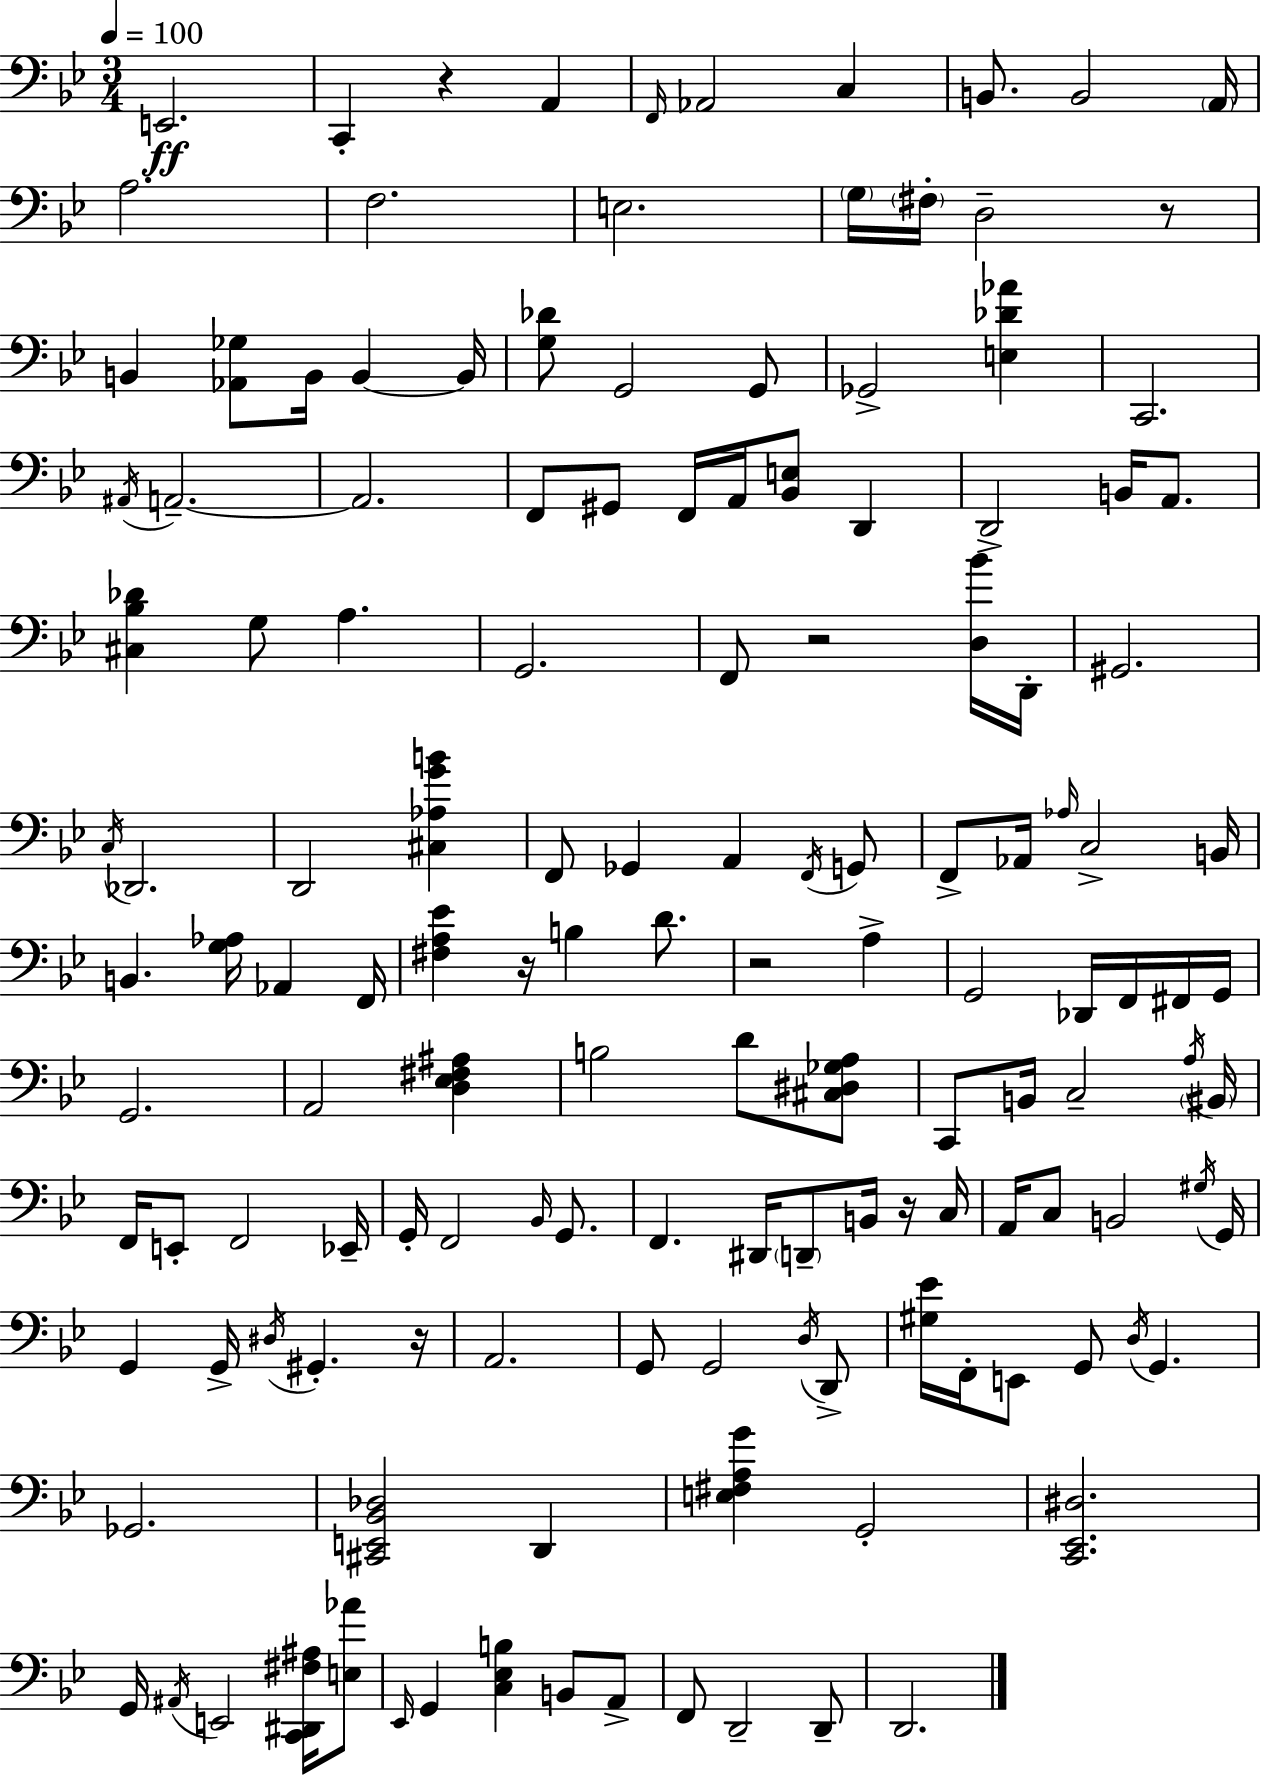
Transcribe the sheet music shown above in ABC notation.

X:1
T:
M:3/4
L:1/8
Q:1/4=100
K:Bb clef=bass
!ff!=E,,6 | .C,,2 z2 A,,2 | {F,,/2} _A,,4 C,2 | =B,,3/2 =B,,4 A,,/2 |
A,6 | F,6 | =E,6 | G,/2 .^F,/2 !tenuto!D,4 z |
=B,,2 [_A,,_G,] =B,,/2 =B,,2- =B,,/2 | [G,_D] G,,4 G,, | !accent!_G,,4 [=E,_D_A]2 | C,,6 |
{/^A,,/2} !tenuto!=A,,6- | A,,6 | F,, ^G,, F,,/2 A,,/2 [B,,=E,] D,,2 | !accent!D,,4 =B,,/2 A,,3/2 |
[^C,B,_D]2 G, A,3 | G,,6 | F,, z4 [D,B]/2 .D,,/2 | ^G,,6 |
{/C,/2} _D,,6 | D,,4 [^C,_A,G=B]2 | F,, _G,,2 A,,2 {/F,,/2} =G,, | !accent!F,, _A,,/2 {_A,/2} !accent!C,4 =B,,/2 |
=B,,3 [G,_A,]/2 _A,,2 F,,/2 | [^F,A,E]2 z/2 =B,2 D3/2 | z4 !accent!A,2 | G,,4 _D,,/2 F,,/2 ^F,,/2 G,,/2 |
G,,6 | A,,4 [D,E,^F,^A,]2 | =B,4 D [^C,^D,_G,A,] | C,, =B,,/2 !tenuto!C,4 {/A,/2} ^B,,/2 |
F,,/2 .=E,, F,,4 !tenuto!_E,,/2 | .G,,/2 F,,4 {B,,/2} G,,3/2 | F,,3 ^D,,/2 !tenuto!=D,, =B,,/2 z/2 C,/2 | A,,/2 C, =B,,4 {/^G,/2} =G,,/2 |
G,,2 !accent!G,,/2 {/^D,/2} .^G,,3 z/2 | A,,6 | G,, G,,4 {/D,/2} !accent!D,, | [^G,E]/2 .F,,/2 =E,, =G,, {/D,/2} =G,,3 |
_G,,6 | [^C,,=E,,B,,_D,]4 =D,,2 | [=E,^F,A,G]2 .G,,4 | [C,,E,,^D,]6 |
G,,/2 {/^A,,/2} =E,,4 [C,,^D,,^F,^A,]/2 [=E,_A] | {E,,/2} G,,2 [C,E,=B,]2 =B,, !accent!A,, | F,, !tenuto!D,,4 !tenuto!D,, | D,,6 |]